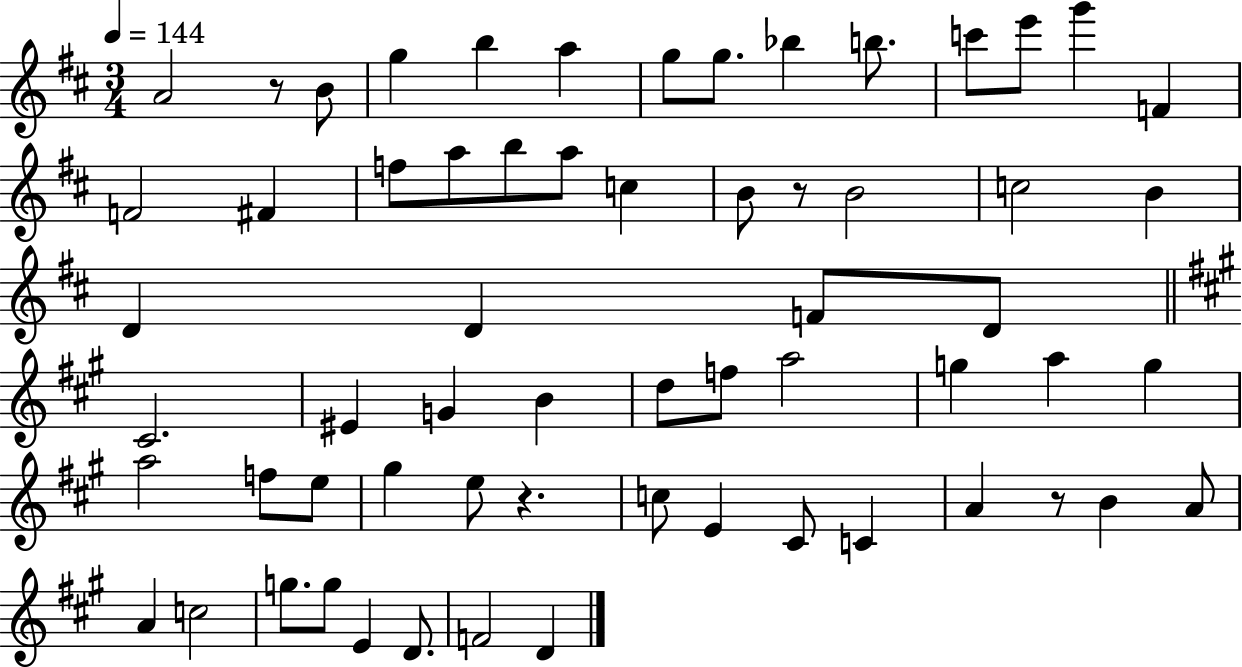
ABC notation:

X:1
T:
M:3/4
L:1/8
Q:1/4=144
K:D
A4 z B | g2 b2 a2 | g g3/2 _b2 =b3/2 | =c' e' g'2 =F2 |
=F4 ^F2 | =f a b a =c2 | B z B4 | =c4 B2 |
D2 D2 =F D ||
K:A
C6 | ^E2 =G2 B2 | d =f a4 | =g2 a2 =g2 |
a4 =f e | g2 e z3 | =c E2 ^C =C2 | A2 z B2 A |
A2 =c4 | =g3/2 =g E2 D3/2 | =F4 D2 |]